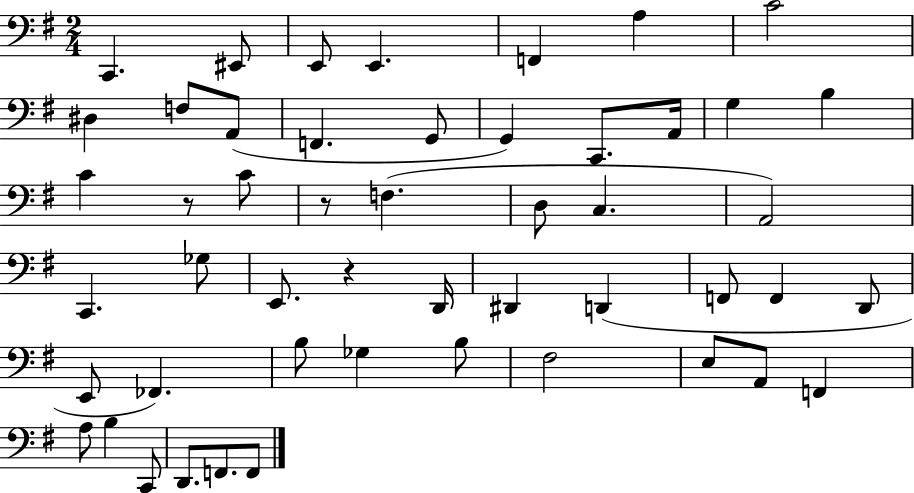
C2/q. E#2/e E2/e E2/q. F2/q A3/q C4/h D#3/q F3/e A2/e F2/q. G2/e G2/q C2/e. A2/s G3/q B3/q C4/q R/e C4/e R/e F3/q. D3/e C3/q. A2/h C2/q. Gb3/e E2/e. R/q D2/s D#2/q D2/q F2/e F2/q D2/e E2/e Fb2/q. B3/e Gb3/q B3/e F#3/h E3/e A2/e F2/q A3/e B3/q C2/e D2/e. F2/e. F2/e